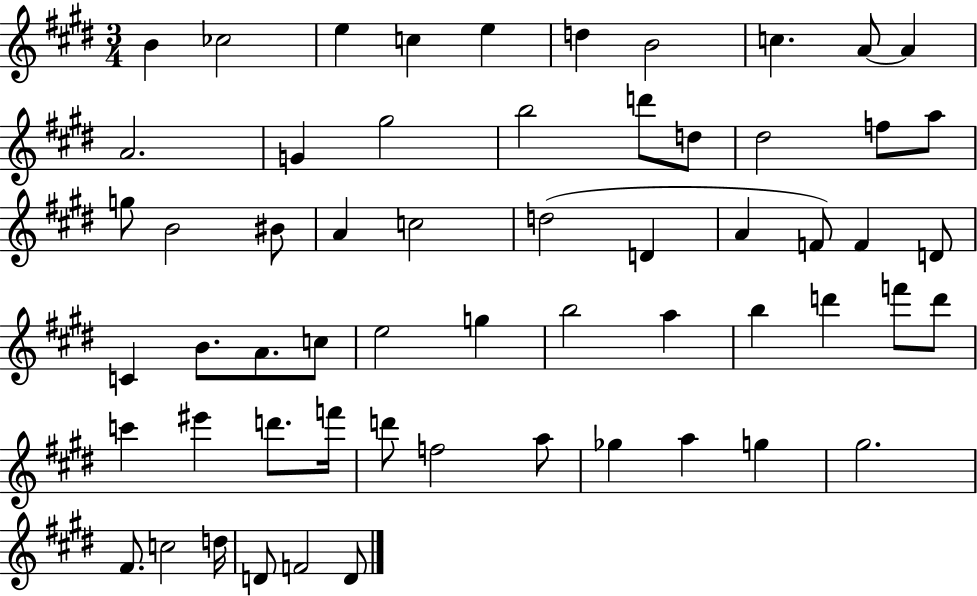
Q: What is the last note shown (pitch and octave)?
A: D4